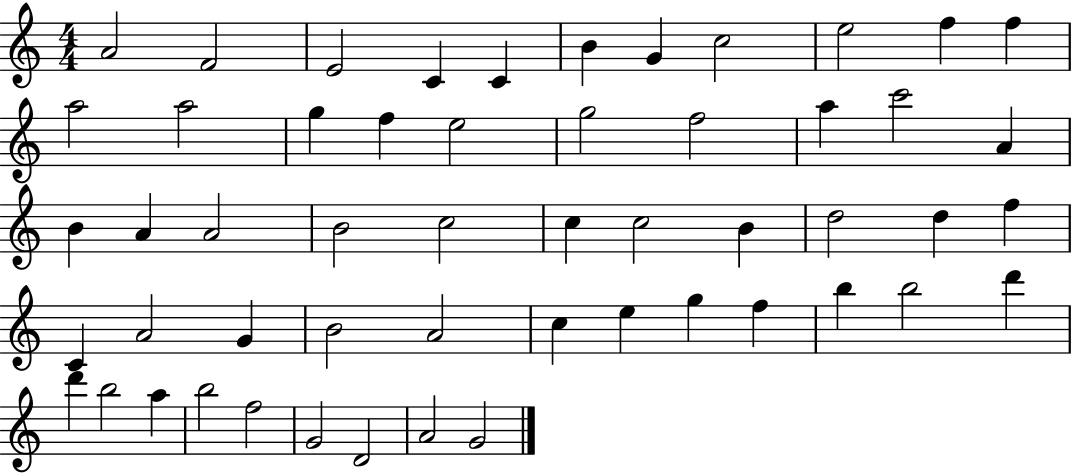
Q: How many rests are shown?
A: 0